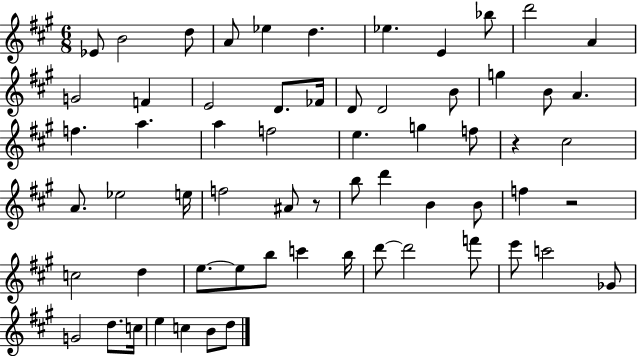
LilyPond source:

{
  \clef treble
  \numericTimeSignature
  \time 6/8
  \key a \major
  ees'8 b'2 d''8 | a'8 ees''4 d''4. | ees''4. e'4 bes''8 | d'''2 a'4 | \break g'2 f'4 | e'2 d'8. fes'16 | d'8 d'2 b'8 | g''4 b'8 a'4. | \break f''4. a''4. | a''4 f''2 | e''4. g''4 f''8 | r4 cis''2 | \break a'8. ees''2 e''16 | f''2 ais'8 r8 | b''8 d'''4 b'4 b'8 | f''4 r2 | \break c''2 d''4 | e''8.~ e''8 b''8 c'''4 b''16 | d'''8~ d'''2 f'''8 | e'''8 c'''2 ges'8 | \break g'2 d''8. c''16 | e''4 c''4 b'8 d''8 | \bar "|."
}